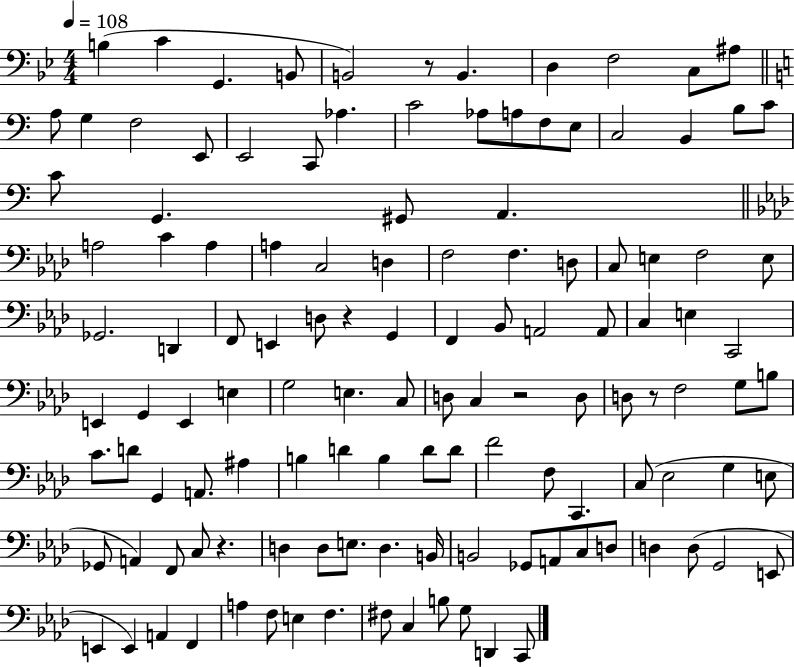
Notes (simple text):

B3/q C4/q G2/q. B2/e B2/h R/e B2/q. D3/q F3/h C3/e A#3/e A3/e G3/q F3/h E2/e E2/h C2/e Ab3/q. C4/h Ab3/e A3/e F3/e E3/e C3/h B2/q B3/e C4/e C4/e G2/q. G#2/e A2/q. A3/h C4/q A3/q A3/q C3/h D3/q F3/h F3/q. D3/e C3/e E3/q F3/h E3/e Gb2/h. D2/q F2/e E2/q D3/e R/q G2/q F2/q Bb2/e A2/h A2/e C3/q E3/q C2/h E2/q G2/q E2/q E3/q G3/h E3/q. C3/e D3/e C3/q R/h D3/e D3/e R/e F3/h G3/e B3/e C4/e. D4/e G2/q A2/e. A#3/q B3/q D4/q B3/q D4/e D4/e F4/h F3/e C2/q. C3/e Eb3/h G3/q E3/e Gb2/e A2/q F2/e C3/e R/q. D3/q D3/e E3/e. D3/q. B2/s B2/h Gb2/e A2/e C3/e D3/e D3/q D3/e G2/h E2/e E2/q E2/q A2/q F2/q A3/q F3/e E3/q F3/q. F#3/e C3/q B3/e G3/e D2/q C2/e